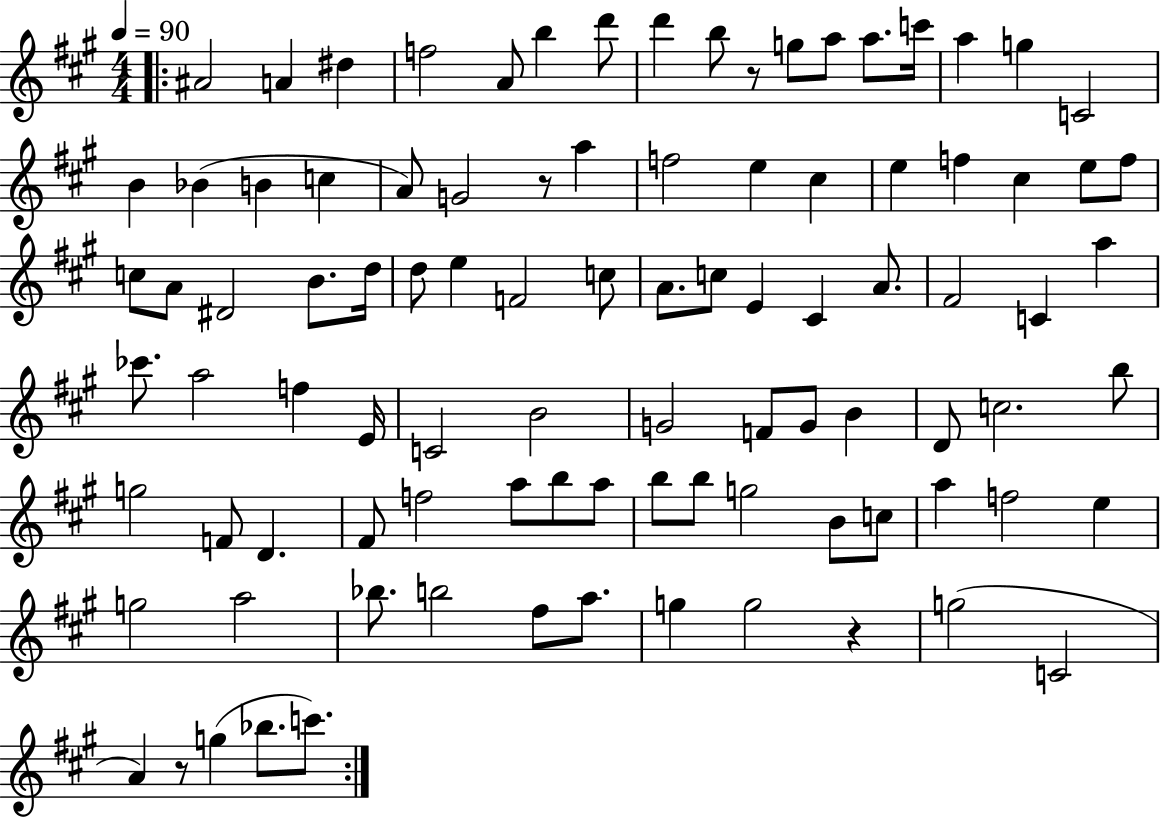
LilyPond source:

{
  \clef treble
  \numericTimeSignature
  \time 4/4
  \key a \major
  \tempo 4 = 90
  \repeat volta 2 { \bar ".|:" ais'2 a'4 dis''4 | f''2 a'8 b''4 d'''8 | d'''4 b''8 r8 g''8 a''8 a''8. c'''16 | a''4 g''4 c'2 | \break b'4 bes'4( b'4 c''4 | a'8) g'2 r8 a''4 | f''2 e''4 cis''4 | e''4 f''4 cis''4 e''8 f''8 | \break c''8 a'8 dis'2 b'8. d''16 | d''8 e''4 f'2 c''8 | a'8. c''8 e'4 cis'4 a'8. | fis'2 c'4 a''4 | \break ces'''8. a''2 f''4 e'16 | c'2 b'2 | g'2 f'8 g'8 b'4 | d'8 c''2. b''8 | \break g''2 f'8 d'4. | fis'8 f''2 a''8 b''8 a''8 | b''8 b''8 g''2 b'8 c''8 | a''4 f''2 e''4 | \break g''2 a''2 | bes''8. b''2 fis''8 a''8. | g''4 g''2 r4 | g''2( c'2 | \break a'4) r8 g''4( bes''8. c'''8.) | }
}